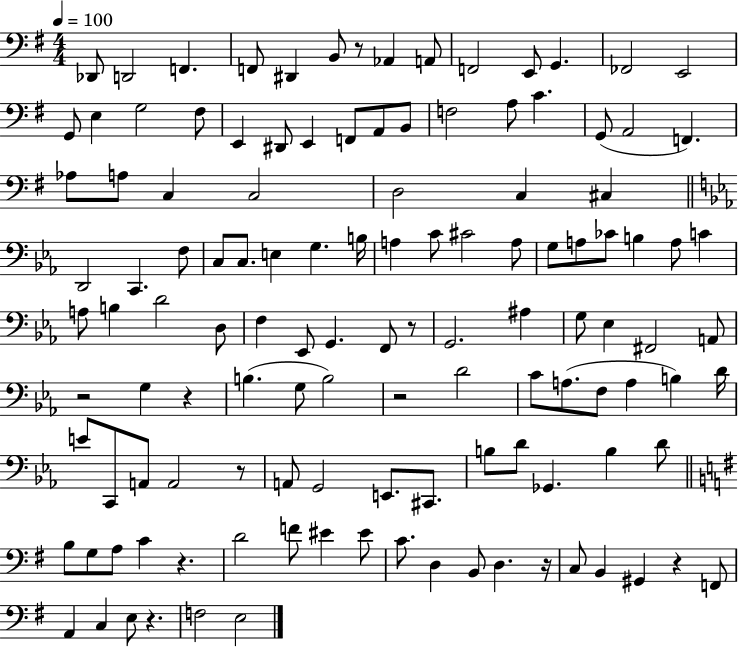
Db2/e D2/h F2/q. F2/e D#2/q B2/e R/e Ab2/q A2/e F2/h E2/e G2/q. Fb2/h E2/h G2/e E3/q G3/h F#3/e E2/q D#2/e E2/q F2/e A2/e B2/e F3/h A3/e C4/q. G2/e A2/h F2/q. Ab3/e A3/e C3/q C3/h D3/h C3/q C#3/q D2/h C2/q. F3/e C3/e C3/e. E3/q G3/q. B3/s A3/q C4/e C#4/h A3/e G3/e A3/e Cb4/e B3/q A3/e C4/q A3/e B3/q D4/h D3/e F3/q Eb2/e G2/q. F2/e R/e G2/h. A#3/q G3/e Eb3/q F#2/h A2/e R/h G3/q R/q B3/q. G3/e B3/h R/h D4/h C4/e A3/e. F3/e A3/q B3/q D4/s E4/e C2/e A2/e A2/h R/e A2/e G2/h E2/e. C#2/e. B3/e D4/e Gb2/q. B3/q D4/e B3/e G3/e A3/e C4/q R/q. D4/h F4/e E#4/q E#4/e C4/e. D3/q B2/e D3/q. R/s C3/e B2/q G#2/q R/q F2/e A2/q C3/q E3/e R/q. F3/h E3/h